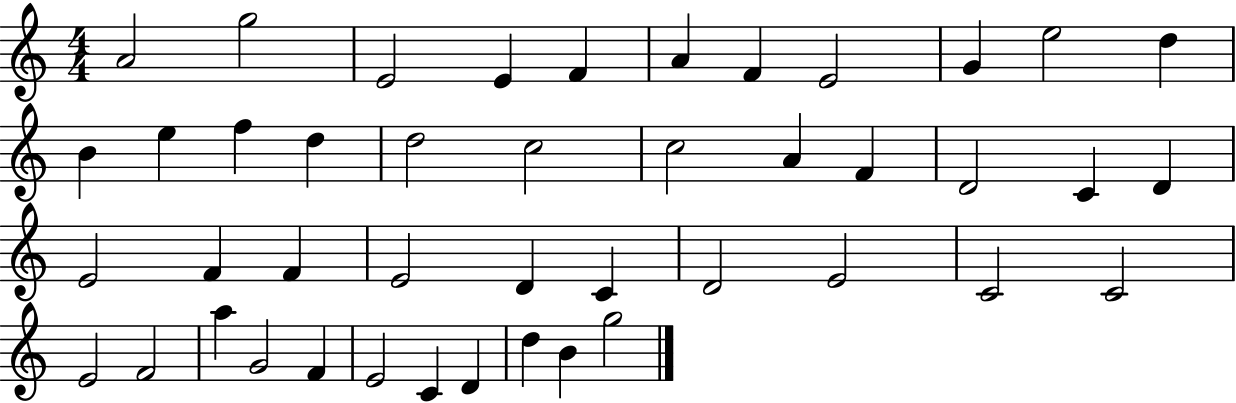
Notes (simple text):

A4/h G5/h E4/h E4/q F4/q A4/q F4/q E4/h G4/q E5/h D5/q B4/q E5/q F5/q D5/q D5/h C5/h C5/h A4/q F4/q D4/h C4/q D4/q E4/h F4/q F4/q E4/h D4/q C4/q D4/h E4/h C4/h C4/h E4/h F4/h A5/q G4/h F4/q E4/h C4/q D4/q D5/q B4/q G5/h